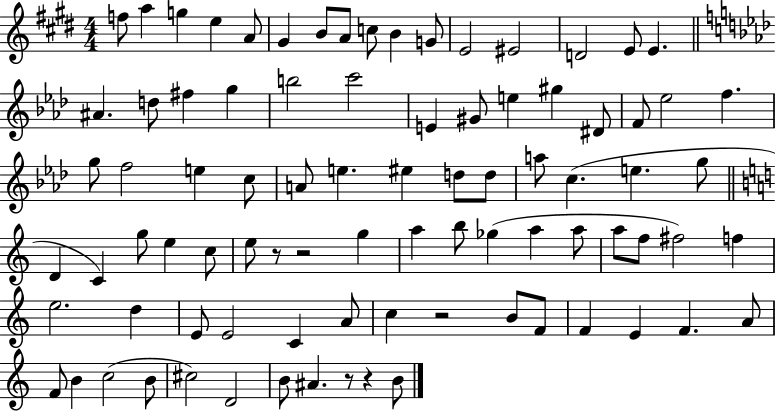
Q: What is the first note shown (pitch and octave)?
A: F5